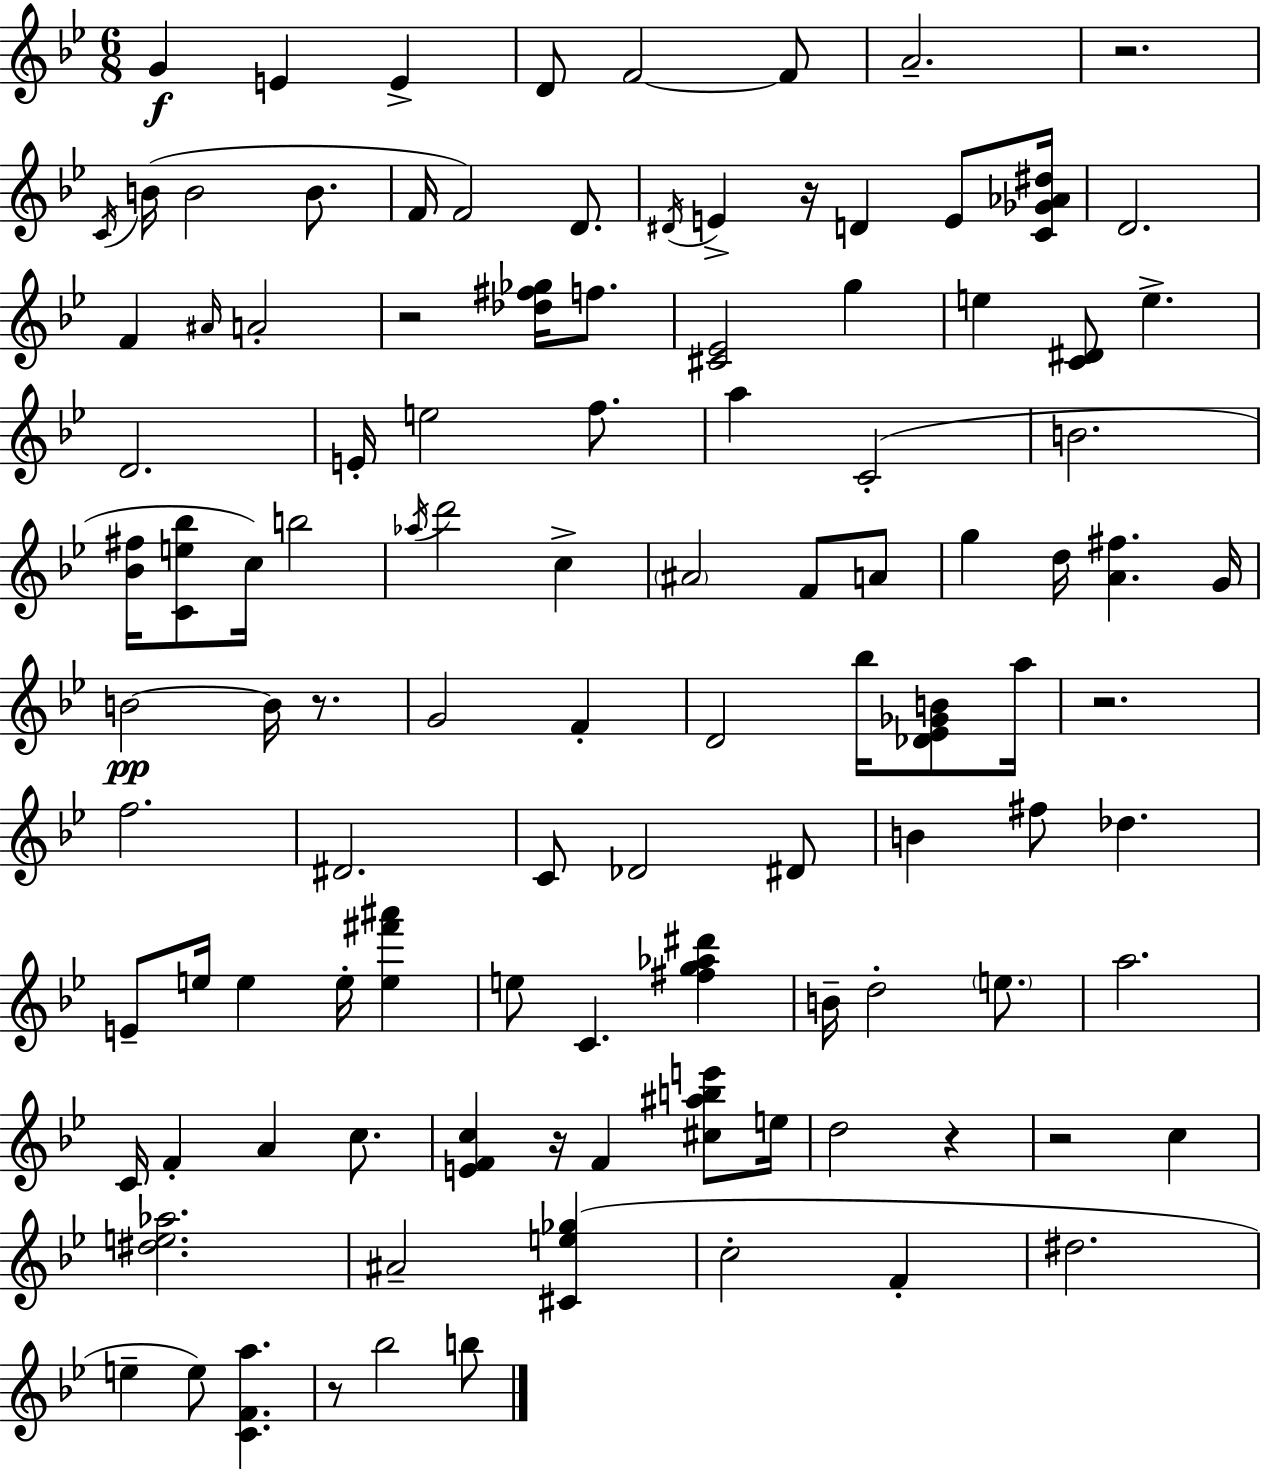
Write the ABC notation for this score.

X:1
T:
M:6/8
L:1/8
K:Gm
!f!G2 =E2 !accent!=E2 | D F4- F | !tenuto!A6 | z6 |
{/C/2} (=B/2 =B4 =B3/2 | F/2 F4) D3/2 | {/^D/2} !accent!=E2 z/2 =D2 =E [C_G_A^d]/2 | D6 |
F2 {^A/2} .=A4 | z4 [_d^f_g]/2 =f3/2 | [^CE]4 g2 | =e2 [C^D] !accent!=e3 |
D6 | .=E/2 =e4 f3/2 | a2 (.C4 | =B6 |
[B^f]/2 [C=eb] c/2) =b4 | {/_a/2} d'4 !accent!c2 | ^A4 F =A | g2 d/2 [A^f]3 G/2 |
!pp!=B4- =B/2 z3/2 | G4 .F2 | D4 b/2 [_DE_G=B] a/2 | z6 |
f6 | ^D6 | C _D4 ^D | =B2 ^f _d3 |
!tenuto!=E =e/2 =e2 .=e/2 [=e^f'^a']2 | =e C3 [^fg_a^d']2 | !tenuto!=B/2 .d4 =e3/2 | a6 |
C/2 .F2 A2 c3/2 | [=EFc]2 z/2 F2 [^c^a=b=e'] =e/2 | d4 z2 | z4 c2 |
[^d=e_a]6 | !tenuto!^A4 ([^C=e_g]2 | .c4 .F2 | ^d6 |
!tenuto!=e2 =e) [CFa]3 | z b4 =b |]